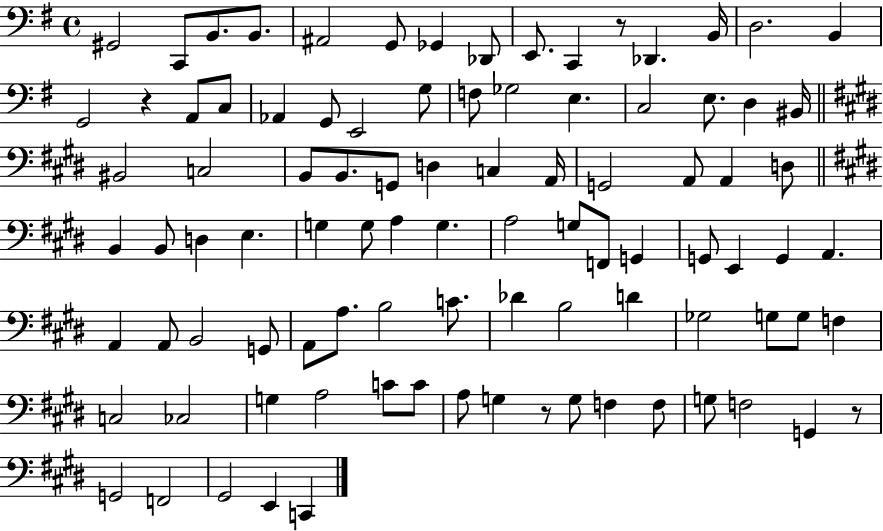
G#2/h C2/e B2/e. B2/e. A#2/h G2/e Gb2/q Db2/e E2/e. C2/q R/e Db2/q. B2/s D3/h. B2/q G2/h R/q A2/e C3/e Ab2/q G2/e E2/h G3/e F3/e Gb3/h E3/q. C3/h E3/e. D3/q B#2/s B#2/h C3/h B2/e B2/e. G2/e D3/q C3/q A2/s G2/h A2/e A2/q D3/e B2/q B2/e D3/q E3/q. G3/q G3/e A3/q G3/q. A3/h G3/e F2/e G2/q G2/e E2/q G2/q A2/q. A2/q A2/e B2/h G2/e A2/e A3/e. B3/h C4/e. Db4/q B3/h D4/q Gb3/h G3/e G3/e F3/q C3/h Cb3/h G3/q A3/h C4/e C4/e A3/e G3/q R/e G3/e F3/q F3/e G3/e F3/h G2/q R/e G2/h F2/h G#2/h E2/q C2/q